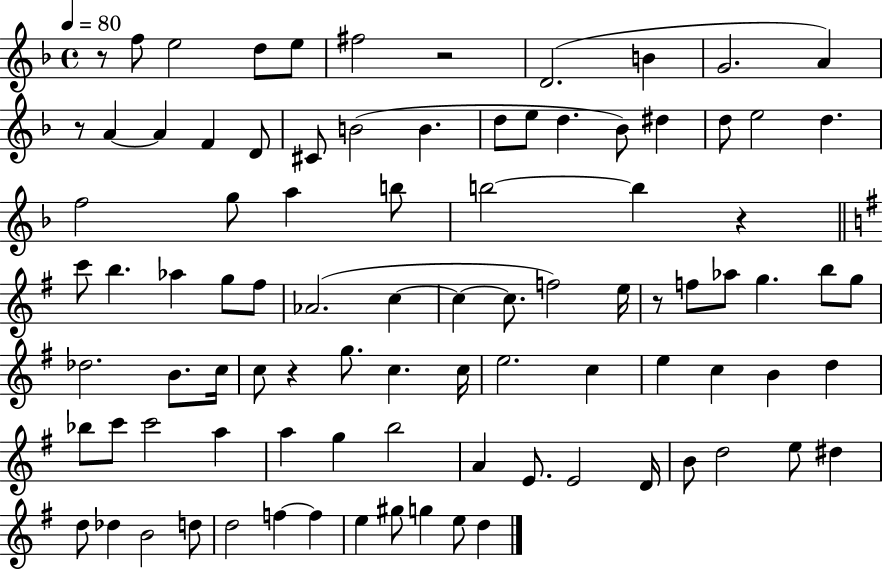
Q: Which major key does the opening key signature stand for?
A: F major